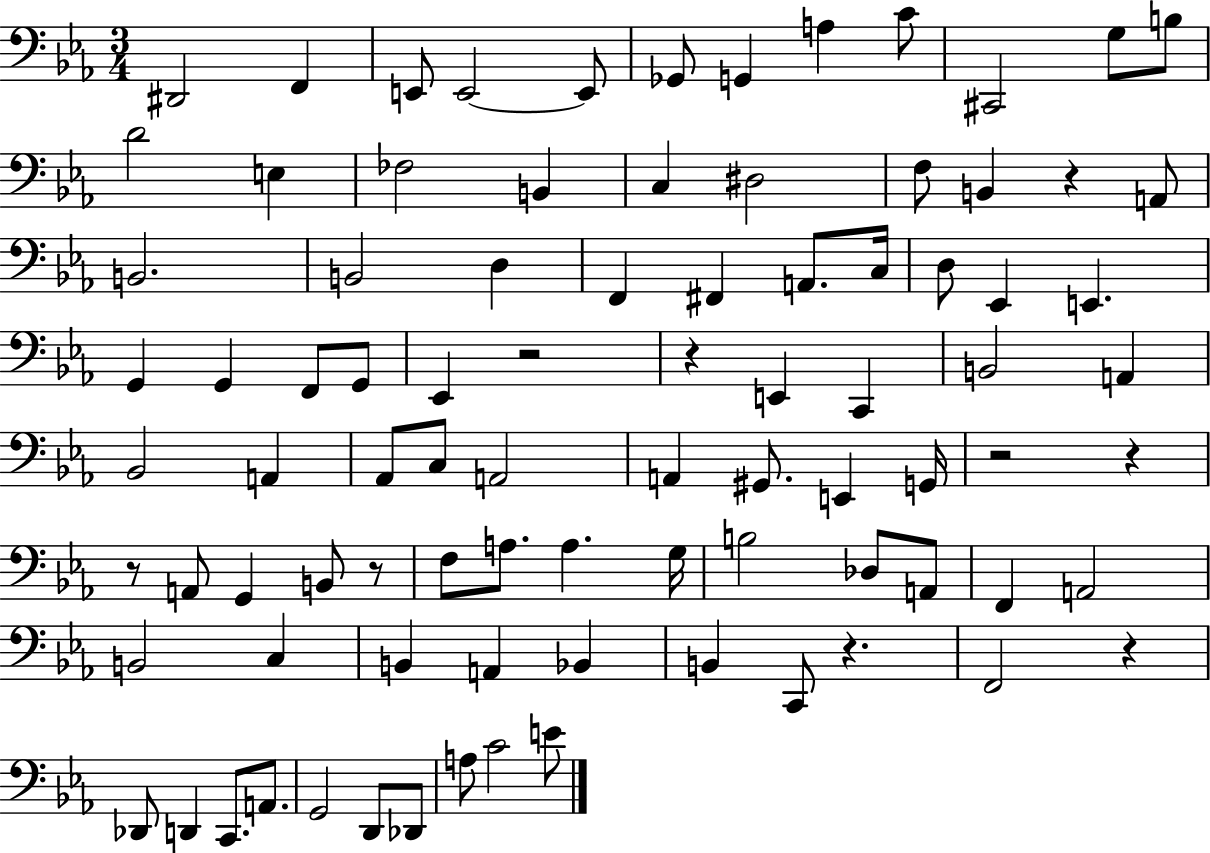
X:1
T:
M:3/4
L:1/8
K:Eb clef=bass
^D,,4 F,,2 | =E,, =E,,4- =E,, | _G,, =G,,2 =A,2 C | ^C,,4 G, =B, |
D4 =E,2 | _F,4 =B,,2 | C,2 ^D,4 | F, =B,,2 z2 =A,, |
=B,,6 | =B,,4 D,2 | F,,2 ^F,,2 =A,,3/2 C,/2 | D, E,,2 =E,,3 |
G,,2 G,,2 F,, G,, | E,,2 z4 | z2 =E,,2 C,,2 | =B,,4 =A,,2 |
B,,4 =A,,2 | A,, C, =A,,4 | =A,,2 ^G,,3/2 =E,,2 =G,,/2 | z4 z2 |
z =A,, G,,2 =B,, z | F, =A,3/2 =A,3 G,/2 | =B,4 _D, =A,, | F,,2 =A,,4 |
=B,,4 C,2 | =B,,2 =A,,2 _B,,2 | =B,,2 C,, z3 | F,,4 z2 |
_D,, =D,,2 C,,3/2 =A,,3/2 | G,,4 D,, _D,, | =A, C4 =E |]